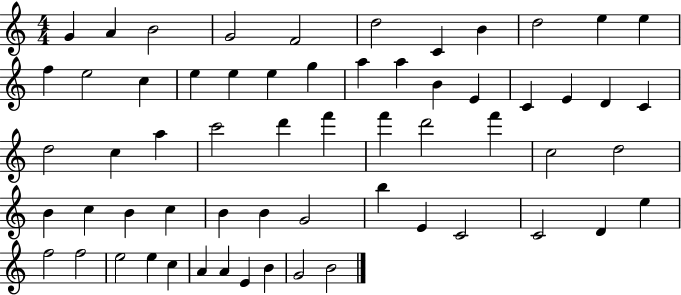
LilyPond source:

{
  \clef treble
  \numericTimeSignature
  \time 4/4
  \key c \major
  g'4 a'4 b'2 | g'2 f'2 | d''2 c'4 b'4 | d''2 e''4 e''4 | \break f''4 e''2 c''4 | e''4 e''4 e''4 g''4 | a''4 a''4 b'4 e'4 | c'4 e'4 d'4 c'4 | \break d''2 c''4 a''4 | c'''2 d'''4 f'''4 | f'''4 d'''2 f'''4 | c''2 d''2 | \break b'4 c''4 b'4 c''4 | b'4 b'4 g'2 | b''4 e'4 c'2 | c'2 d'4 e''4 | \break f''2 f''2 | e''2 e''4 c''4 | a'4 a'4 e'4 b'4 | g'2 b'2 | \break \bar "|."
}